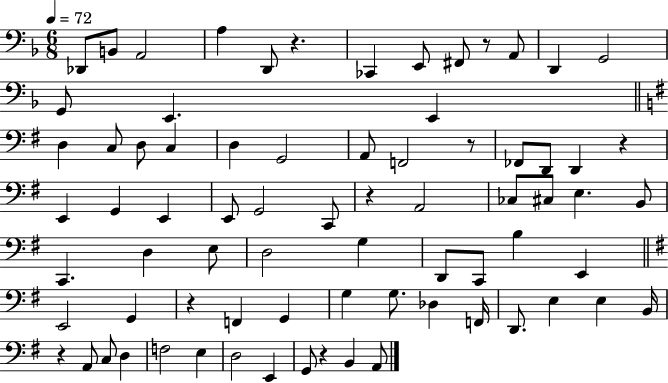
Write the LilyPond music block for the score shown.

{
  \clef bass
  \numericTimeSignature
  \time 6/8
  \key f \major
  \tempo 4 = 72
  des,8 b,8 a,2 | a4 d,8 r4. | ces,4 e,8 fis,8 r8 a,8 | d,4 g,2 | \break g,8 e,4. e,4 | \bar "||" \break \key e \minor d4 c8 d8 c4 | d4 g,2 | a,8 f,2 r8 | fes,8 d,8 d,4 r4 | \break e,4 g,4 e,4 | e,8 g,2 c,8 | r4 a,2 | ces8 cis8 e4. b,8 | \break c,4. d4 e8 | d2 g4 | d,8 c,8 b4 e,4 | \bar "||" \break \key g \major e,2 g,4 | r4 f,4 g,4 | g4 g8. des4 f,16 | d,8. e4 e4 b,16 | \break r4 a,8 c8 d4 | f2 e4 | d2 e,4 | g,8 r4 b,4 a,8 | \break \bar "|."
}